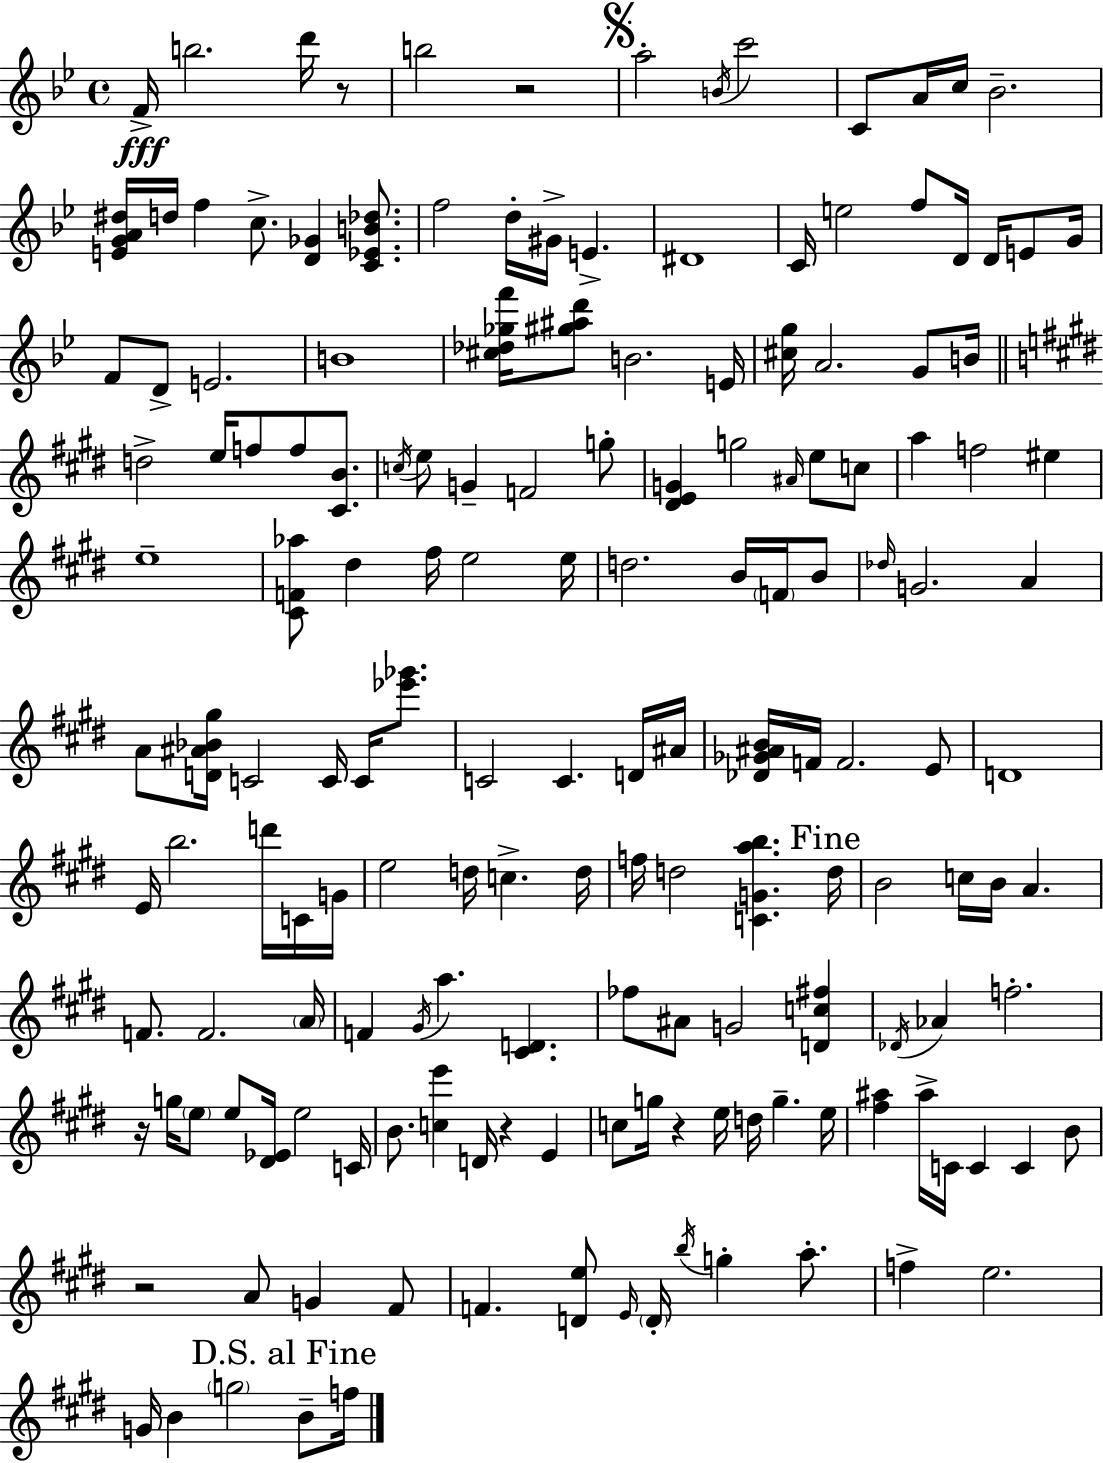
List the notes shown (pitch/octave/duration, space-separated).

F4/s B5/h. D6/s R/e B5/h R/h A5/h {B4/s} C6/h C4/e A4/s C5/s Bb4/h. [E4,G4,A4,D#5]/s D5/s F5/q C5/e. [D4,Gb4]/q [C4,Eb4,B4,Db5]/e. F5/h D5/s G#4/s E4/q. D#4/w C4/s E5/h F5/e D4/s D4/s E4/e G4/s F4/e D4/e E4/h. B4/w [C#5,Db5,Gb5,F6]/s [G#5,A#5,D6]/e B4/h. E4/s [C#5,G5]/s A4/h. G4/e B4/s D5/h E5/s F5/e F5/e [C#4,B4]/e. {C5/s} E5/e G4/q F4/h G5/e [D#4,E4,G4]/q G5/h {A#4/s} E5/e C5/e A5/q F5/h E#5/q E5/w [C#4,F4,Ab5]/e D#5/q F#5/s E5/h E5/s D5/h. B4/s F4/s B4/e {Db5/s} G4/h. A4/q A4/e [D4,A#4,Bb4,G#5]/s C4/h C4/s C4/s [Eb6,Gb6]/e. C4/h C4/q. D4/s A#4/s [Db4,Gb4,A#4,B4]/s F4/s F4/h. E4/e D4/w E4/s B5/h. D6/s C4/s G4/s E5/h D5/s C5/q. D5/s F5/s D5/h [C4,G4,A5,B5]/q. D5/s B4/h C5/s B4/s A4/q. F4/e. F4/h. A4/s F4/q {G#4/s} A5/q. [C#4,D4]/q. Fb5/e A#4/e G4/h [D4,C5,F#5]/q {Db4/s} Ab4/q F5/h. R/s G5/s E5/e E5/e [D#4,Eb4]/s E5/h C4/s B4/e. [C5,E6]/q D4/s R/q E4/q C5/e G5/s R/q E5/s D5/s G5/q. E5/s [F#5,A#5]/q A#5/s C4/s C4/q C4/q B4/e R/h A4/e G4/q F#4/e F4/q. [D4,E5]/e {E4/s} D4/s {B5/s} G5/q A5/e. F5/q E5/h. G4/s B4/q G5/h B4/e F5/s